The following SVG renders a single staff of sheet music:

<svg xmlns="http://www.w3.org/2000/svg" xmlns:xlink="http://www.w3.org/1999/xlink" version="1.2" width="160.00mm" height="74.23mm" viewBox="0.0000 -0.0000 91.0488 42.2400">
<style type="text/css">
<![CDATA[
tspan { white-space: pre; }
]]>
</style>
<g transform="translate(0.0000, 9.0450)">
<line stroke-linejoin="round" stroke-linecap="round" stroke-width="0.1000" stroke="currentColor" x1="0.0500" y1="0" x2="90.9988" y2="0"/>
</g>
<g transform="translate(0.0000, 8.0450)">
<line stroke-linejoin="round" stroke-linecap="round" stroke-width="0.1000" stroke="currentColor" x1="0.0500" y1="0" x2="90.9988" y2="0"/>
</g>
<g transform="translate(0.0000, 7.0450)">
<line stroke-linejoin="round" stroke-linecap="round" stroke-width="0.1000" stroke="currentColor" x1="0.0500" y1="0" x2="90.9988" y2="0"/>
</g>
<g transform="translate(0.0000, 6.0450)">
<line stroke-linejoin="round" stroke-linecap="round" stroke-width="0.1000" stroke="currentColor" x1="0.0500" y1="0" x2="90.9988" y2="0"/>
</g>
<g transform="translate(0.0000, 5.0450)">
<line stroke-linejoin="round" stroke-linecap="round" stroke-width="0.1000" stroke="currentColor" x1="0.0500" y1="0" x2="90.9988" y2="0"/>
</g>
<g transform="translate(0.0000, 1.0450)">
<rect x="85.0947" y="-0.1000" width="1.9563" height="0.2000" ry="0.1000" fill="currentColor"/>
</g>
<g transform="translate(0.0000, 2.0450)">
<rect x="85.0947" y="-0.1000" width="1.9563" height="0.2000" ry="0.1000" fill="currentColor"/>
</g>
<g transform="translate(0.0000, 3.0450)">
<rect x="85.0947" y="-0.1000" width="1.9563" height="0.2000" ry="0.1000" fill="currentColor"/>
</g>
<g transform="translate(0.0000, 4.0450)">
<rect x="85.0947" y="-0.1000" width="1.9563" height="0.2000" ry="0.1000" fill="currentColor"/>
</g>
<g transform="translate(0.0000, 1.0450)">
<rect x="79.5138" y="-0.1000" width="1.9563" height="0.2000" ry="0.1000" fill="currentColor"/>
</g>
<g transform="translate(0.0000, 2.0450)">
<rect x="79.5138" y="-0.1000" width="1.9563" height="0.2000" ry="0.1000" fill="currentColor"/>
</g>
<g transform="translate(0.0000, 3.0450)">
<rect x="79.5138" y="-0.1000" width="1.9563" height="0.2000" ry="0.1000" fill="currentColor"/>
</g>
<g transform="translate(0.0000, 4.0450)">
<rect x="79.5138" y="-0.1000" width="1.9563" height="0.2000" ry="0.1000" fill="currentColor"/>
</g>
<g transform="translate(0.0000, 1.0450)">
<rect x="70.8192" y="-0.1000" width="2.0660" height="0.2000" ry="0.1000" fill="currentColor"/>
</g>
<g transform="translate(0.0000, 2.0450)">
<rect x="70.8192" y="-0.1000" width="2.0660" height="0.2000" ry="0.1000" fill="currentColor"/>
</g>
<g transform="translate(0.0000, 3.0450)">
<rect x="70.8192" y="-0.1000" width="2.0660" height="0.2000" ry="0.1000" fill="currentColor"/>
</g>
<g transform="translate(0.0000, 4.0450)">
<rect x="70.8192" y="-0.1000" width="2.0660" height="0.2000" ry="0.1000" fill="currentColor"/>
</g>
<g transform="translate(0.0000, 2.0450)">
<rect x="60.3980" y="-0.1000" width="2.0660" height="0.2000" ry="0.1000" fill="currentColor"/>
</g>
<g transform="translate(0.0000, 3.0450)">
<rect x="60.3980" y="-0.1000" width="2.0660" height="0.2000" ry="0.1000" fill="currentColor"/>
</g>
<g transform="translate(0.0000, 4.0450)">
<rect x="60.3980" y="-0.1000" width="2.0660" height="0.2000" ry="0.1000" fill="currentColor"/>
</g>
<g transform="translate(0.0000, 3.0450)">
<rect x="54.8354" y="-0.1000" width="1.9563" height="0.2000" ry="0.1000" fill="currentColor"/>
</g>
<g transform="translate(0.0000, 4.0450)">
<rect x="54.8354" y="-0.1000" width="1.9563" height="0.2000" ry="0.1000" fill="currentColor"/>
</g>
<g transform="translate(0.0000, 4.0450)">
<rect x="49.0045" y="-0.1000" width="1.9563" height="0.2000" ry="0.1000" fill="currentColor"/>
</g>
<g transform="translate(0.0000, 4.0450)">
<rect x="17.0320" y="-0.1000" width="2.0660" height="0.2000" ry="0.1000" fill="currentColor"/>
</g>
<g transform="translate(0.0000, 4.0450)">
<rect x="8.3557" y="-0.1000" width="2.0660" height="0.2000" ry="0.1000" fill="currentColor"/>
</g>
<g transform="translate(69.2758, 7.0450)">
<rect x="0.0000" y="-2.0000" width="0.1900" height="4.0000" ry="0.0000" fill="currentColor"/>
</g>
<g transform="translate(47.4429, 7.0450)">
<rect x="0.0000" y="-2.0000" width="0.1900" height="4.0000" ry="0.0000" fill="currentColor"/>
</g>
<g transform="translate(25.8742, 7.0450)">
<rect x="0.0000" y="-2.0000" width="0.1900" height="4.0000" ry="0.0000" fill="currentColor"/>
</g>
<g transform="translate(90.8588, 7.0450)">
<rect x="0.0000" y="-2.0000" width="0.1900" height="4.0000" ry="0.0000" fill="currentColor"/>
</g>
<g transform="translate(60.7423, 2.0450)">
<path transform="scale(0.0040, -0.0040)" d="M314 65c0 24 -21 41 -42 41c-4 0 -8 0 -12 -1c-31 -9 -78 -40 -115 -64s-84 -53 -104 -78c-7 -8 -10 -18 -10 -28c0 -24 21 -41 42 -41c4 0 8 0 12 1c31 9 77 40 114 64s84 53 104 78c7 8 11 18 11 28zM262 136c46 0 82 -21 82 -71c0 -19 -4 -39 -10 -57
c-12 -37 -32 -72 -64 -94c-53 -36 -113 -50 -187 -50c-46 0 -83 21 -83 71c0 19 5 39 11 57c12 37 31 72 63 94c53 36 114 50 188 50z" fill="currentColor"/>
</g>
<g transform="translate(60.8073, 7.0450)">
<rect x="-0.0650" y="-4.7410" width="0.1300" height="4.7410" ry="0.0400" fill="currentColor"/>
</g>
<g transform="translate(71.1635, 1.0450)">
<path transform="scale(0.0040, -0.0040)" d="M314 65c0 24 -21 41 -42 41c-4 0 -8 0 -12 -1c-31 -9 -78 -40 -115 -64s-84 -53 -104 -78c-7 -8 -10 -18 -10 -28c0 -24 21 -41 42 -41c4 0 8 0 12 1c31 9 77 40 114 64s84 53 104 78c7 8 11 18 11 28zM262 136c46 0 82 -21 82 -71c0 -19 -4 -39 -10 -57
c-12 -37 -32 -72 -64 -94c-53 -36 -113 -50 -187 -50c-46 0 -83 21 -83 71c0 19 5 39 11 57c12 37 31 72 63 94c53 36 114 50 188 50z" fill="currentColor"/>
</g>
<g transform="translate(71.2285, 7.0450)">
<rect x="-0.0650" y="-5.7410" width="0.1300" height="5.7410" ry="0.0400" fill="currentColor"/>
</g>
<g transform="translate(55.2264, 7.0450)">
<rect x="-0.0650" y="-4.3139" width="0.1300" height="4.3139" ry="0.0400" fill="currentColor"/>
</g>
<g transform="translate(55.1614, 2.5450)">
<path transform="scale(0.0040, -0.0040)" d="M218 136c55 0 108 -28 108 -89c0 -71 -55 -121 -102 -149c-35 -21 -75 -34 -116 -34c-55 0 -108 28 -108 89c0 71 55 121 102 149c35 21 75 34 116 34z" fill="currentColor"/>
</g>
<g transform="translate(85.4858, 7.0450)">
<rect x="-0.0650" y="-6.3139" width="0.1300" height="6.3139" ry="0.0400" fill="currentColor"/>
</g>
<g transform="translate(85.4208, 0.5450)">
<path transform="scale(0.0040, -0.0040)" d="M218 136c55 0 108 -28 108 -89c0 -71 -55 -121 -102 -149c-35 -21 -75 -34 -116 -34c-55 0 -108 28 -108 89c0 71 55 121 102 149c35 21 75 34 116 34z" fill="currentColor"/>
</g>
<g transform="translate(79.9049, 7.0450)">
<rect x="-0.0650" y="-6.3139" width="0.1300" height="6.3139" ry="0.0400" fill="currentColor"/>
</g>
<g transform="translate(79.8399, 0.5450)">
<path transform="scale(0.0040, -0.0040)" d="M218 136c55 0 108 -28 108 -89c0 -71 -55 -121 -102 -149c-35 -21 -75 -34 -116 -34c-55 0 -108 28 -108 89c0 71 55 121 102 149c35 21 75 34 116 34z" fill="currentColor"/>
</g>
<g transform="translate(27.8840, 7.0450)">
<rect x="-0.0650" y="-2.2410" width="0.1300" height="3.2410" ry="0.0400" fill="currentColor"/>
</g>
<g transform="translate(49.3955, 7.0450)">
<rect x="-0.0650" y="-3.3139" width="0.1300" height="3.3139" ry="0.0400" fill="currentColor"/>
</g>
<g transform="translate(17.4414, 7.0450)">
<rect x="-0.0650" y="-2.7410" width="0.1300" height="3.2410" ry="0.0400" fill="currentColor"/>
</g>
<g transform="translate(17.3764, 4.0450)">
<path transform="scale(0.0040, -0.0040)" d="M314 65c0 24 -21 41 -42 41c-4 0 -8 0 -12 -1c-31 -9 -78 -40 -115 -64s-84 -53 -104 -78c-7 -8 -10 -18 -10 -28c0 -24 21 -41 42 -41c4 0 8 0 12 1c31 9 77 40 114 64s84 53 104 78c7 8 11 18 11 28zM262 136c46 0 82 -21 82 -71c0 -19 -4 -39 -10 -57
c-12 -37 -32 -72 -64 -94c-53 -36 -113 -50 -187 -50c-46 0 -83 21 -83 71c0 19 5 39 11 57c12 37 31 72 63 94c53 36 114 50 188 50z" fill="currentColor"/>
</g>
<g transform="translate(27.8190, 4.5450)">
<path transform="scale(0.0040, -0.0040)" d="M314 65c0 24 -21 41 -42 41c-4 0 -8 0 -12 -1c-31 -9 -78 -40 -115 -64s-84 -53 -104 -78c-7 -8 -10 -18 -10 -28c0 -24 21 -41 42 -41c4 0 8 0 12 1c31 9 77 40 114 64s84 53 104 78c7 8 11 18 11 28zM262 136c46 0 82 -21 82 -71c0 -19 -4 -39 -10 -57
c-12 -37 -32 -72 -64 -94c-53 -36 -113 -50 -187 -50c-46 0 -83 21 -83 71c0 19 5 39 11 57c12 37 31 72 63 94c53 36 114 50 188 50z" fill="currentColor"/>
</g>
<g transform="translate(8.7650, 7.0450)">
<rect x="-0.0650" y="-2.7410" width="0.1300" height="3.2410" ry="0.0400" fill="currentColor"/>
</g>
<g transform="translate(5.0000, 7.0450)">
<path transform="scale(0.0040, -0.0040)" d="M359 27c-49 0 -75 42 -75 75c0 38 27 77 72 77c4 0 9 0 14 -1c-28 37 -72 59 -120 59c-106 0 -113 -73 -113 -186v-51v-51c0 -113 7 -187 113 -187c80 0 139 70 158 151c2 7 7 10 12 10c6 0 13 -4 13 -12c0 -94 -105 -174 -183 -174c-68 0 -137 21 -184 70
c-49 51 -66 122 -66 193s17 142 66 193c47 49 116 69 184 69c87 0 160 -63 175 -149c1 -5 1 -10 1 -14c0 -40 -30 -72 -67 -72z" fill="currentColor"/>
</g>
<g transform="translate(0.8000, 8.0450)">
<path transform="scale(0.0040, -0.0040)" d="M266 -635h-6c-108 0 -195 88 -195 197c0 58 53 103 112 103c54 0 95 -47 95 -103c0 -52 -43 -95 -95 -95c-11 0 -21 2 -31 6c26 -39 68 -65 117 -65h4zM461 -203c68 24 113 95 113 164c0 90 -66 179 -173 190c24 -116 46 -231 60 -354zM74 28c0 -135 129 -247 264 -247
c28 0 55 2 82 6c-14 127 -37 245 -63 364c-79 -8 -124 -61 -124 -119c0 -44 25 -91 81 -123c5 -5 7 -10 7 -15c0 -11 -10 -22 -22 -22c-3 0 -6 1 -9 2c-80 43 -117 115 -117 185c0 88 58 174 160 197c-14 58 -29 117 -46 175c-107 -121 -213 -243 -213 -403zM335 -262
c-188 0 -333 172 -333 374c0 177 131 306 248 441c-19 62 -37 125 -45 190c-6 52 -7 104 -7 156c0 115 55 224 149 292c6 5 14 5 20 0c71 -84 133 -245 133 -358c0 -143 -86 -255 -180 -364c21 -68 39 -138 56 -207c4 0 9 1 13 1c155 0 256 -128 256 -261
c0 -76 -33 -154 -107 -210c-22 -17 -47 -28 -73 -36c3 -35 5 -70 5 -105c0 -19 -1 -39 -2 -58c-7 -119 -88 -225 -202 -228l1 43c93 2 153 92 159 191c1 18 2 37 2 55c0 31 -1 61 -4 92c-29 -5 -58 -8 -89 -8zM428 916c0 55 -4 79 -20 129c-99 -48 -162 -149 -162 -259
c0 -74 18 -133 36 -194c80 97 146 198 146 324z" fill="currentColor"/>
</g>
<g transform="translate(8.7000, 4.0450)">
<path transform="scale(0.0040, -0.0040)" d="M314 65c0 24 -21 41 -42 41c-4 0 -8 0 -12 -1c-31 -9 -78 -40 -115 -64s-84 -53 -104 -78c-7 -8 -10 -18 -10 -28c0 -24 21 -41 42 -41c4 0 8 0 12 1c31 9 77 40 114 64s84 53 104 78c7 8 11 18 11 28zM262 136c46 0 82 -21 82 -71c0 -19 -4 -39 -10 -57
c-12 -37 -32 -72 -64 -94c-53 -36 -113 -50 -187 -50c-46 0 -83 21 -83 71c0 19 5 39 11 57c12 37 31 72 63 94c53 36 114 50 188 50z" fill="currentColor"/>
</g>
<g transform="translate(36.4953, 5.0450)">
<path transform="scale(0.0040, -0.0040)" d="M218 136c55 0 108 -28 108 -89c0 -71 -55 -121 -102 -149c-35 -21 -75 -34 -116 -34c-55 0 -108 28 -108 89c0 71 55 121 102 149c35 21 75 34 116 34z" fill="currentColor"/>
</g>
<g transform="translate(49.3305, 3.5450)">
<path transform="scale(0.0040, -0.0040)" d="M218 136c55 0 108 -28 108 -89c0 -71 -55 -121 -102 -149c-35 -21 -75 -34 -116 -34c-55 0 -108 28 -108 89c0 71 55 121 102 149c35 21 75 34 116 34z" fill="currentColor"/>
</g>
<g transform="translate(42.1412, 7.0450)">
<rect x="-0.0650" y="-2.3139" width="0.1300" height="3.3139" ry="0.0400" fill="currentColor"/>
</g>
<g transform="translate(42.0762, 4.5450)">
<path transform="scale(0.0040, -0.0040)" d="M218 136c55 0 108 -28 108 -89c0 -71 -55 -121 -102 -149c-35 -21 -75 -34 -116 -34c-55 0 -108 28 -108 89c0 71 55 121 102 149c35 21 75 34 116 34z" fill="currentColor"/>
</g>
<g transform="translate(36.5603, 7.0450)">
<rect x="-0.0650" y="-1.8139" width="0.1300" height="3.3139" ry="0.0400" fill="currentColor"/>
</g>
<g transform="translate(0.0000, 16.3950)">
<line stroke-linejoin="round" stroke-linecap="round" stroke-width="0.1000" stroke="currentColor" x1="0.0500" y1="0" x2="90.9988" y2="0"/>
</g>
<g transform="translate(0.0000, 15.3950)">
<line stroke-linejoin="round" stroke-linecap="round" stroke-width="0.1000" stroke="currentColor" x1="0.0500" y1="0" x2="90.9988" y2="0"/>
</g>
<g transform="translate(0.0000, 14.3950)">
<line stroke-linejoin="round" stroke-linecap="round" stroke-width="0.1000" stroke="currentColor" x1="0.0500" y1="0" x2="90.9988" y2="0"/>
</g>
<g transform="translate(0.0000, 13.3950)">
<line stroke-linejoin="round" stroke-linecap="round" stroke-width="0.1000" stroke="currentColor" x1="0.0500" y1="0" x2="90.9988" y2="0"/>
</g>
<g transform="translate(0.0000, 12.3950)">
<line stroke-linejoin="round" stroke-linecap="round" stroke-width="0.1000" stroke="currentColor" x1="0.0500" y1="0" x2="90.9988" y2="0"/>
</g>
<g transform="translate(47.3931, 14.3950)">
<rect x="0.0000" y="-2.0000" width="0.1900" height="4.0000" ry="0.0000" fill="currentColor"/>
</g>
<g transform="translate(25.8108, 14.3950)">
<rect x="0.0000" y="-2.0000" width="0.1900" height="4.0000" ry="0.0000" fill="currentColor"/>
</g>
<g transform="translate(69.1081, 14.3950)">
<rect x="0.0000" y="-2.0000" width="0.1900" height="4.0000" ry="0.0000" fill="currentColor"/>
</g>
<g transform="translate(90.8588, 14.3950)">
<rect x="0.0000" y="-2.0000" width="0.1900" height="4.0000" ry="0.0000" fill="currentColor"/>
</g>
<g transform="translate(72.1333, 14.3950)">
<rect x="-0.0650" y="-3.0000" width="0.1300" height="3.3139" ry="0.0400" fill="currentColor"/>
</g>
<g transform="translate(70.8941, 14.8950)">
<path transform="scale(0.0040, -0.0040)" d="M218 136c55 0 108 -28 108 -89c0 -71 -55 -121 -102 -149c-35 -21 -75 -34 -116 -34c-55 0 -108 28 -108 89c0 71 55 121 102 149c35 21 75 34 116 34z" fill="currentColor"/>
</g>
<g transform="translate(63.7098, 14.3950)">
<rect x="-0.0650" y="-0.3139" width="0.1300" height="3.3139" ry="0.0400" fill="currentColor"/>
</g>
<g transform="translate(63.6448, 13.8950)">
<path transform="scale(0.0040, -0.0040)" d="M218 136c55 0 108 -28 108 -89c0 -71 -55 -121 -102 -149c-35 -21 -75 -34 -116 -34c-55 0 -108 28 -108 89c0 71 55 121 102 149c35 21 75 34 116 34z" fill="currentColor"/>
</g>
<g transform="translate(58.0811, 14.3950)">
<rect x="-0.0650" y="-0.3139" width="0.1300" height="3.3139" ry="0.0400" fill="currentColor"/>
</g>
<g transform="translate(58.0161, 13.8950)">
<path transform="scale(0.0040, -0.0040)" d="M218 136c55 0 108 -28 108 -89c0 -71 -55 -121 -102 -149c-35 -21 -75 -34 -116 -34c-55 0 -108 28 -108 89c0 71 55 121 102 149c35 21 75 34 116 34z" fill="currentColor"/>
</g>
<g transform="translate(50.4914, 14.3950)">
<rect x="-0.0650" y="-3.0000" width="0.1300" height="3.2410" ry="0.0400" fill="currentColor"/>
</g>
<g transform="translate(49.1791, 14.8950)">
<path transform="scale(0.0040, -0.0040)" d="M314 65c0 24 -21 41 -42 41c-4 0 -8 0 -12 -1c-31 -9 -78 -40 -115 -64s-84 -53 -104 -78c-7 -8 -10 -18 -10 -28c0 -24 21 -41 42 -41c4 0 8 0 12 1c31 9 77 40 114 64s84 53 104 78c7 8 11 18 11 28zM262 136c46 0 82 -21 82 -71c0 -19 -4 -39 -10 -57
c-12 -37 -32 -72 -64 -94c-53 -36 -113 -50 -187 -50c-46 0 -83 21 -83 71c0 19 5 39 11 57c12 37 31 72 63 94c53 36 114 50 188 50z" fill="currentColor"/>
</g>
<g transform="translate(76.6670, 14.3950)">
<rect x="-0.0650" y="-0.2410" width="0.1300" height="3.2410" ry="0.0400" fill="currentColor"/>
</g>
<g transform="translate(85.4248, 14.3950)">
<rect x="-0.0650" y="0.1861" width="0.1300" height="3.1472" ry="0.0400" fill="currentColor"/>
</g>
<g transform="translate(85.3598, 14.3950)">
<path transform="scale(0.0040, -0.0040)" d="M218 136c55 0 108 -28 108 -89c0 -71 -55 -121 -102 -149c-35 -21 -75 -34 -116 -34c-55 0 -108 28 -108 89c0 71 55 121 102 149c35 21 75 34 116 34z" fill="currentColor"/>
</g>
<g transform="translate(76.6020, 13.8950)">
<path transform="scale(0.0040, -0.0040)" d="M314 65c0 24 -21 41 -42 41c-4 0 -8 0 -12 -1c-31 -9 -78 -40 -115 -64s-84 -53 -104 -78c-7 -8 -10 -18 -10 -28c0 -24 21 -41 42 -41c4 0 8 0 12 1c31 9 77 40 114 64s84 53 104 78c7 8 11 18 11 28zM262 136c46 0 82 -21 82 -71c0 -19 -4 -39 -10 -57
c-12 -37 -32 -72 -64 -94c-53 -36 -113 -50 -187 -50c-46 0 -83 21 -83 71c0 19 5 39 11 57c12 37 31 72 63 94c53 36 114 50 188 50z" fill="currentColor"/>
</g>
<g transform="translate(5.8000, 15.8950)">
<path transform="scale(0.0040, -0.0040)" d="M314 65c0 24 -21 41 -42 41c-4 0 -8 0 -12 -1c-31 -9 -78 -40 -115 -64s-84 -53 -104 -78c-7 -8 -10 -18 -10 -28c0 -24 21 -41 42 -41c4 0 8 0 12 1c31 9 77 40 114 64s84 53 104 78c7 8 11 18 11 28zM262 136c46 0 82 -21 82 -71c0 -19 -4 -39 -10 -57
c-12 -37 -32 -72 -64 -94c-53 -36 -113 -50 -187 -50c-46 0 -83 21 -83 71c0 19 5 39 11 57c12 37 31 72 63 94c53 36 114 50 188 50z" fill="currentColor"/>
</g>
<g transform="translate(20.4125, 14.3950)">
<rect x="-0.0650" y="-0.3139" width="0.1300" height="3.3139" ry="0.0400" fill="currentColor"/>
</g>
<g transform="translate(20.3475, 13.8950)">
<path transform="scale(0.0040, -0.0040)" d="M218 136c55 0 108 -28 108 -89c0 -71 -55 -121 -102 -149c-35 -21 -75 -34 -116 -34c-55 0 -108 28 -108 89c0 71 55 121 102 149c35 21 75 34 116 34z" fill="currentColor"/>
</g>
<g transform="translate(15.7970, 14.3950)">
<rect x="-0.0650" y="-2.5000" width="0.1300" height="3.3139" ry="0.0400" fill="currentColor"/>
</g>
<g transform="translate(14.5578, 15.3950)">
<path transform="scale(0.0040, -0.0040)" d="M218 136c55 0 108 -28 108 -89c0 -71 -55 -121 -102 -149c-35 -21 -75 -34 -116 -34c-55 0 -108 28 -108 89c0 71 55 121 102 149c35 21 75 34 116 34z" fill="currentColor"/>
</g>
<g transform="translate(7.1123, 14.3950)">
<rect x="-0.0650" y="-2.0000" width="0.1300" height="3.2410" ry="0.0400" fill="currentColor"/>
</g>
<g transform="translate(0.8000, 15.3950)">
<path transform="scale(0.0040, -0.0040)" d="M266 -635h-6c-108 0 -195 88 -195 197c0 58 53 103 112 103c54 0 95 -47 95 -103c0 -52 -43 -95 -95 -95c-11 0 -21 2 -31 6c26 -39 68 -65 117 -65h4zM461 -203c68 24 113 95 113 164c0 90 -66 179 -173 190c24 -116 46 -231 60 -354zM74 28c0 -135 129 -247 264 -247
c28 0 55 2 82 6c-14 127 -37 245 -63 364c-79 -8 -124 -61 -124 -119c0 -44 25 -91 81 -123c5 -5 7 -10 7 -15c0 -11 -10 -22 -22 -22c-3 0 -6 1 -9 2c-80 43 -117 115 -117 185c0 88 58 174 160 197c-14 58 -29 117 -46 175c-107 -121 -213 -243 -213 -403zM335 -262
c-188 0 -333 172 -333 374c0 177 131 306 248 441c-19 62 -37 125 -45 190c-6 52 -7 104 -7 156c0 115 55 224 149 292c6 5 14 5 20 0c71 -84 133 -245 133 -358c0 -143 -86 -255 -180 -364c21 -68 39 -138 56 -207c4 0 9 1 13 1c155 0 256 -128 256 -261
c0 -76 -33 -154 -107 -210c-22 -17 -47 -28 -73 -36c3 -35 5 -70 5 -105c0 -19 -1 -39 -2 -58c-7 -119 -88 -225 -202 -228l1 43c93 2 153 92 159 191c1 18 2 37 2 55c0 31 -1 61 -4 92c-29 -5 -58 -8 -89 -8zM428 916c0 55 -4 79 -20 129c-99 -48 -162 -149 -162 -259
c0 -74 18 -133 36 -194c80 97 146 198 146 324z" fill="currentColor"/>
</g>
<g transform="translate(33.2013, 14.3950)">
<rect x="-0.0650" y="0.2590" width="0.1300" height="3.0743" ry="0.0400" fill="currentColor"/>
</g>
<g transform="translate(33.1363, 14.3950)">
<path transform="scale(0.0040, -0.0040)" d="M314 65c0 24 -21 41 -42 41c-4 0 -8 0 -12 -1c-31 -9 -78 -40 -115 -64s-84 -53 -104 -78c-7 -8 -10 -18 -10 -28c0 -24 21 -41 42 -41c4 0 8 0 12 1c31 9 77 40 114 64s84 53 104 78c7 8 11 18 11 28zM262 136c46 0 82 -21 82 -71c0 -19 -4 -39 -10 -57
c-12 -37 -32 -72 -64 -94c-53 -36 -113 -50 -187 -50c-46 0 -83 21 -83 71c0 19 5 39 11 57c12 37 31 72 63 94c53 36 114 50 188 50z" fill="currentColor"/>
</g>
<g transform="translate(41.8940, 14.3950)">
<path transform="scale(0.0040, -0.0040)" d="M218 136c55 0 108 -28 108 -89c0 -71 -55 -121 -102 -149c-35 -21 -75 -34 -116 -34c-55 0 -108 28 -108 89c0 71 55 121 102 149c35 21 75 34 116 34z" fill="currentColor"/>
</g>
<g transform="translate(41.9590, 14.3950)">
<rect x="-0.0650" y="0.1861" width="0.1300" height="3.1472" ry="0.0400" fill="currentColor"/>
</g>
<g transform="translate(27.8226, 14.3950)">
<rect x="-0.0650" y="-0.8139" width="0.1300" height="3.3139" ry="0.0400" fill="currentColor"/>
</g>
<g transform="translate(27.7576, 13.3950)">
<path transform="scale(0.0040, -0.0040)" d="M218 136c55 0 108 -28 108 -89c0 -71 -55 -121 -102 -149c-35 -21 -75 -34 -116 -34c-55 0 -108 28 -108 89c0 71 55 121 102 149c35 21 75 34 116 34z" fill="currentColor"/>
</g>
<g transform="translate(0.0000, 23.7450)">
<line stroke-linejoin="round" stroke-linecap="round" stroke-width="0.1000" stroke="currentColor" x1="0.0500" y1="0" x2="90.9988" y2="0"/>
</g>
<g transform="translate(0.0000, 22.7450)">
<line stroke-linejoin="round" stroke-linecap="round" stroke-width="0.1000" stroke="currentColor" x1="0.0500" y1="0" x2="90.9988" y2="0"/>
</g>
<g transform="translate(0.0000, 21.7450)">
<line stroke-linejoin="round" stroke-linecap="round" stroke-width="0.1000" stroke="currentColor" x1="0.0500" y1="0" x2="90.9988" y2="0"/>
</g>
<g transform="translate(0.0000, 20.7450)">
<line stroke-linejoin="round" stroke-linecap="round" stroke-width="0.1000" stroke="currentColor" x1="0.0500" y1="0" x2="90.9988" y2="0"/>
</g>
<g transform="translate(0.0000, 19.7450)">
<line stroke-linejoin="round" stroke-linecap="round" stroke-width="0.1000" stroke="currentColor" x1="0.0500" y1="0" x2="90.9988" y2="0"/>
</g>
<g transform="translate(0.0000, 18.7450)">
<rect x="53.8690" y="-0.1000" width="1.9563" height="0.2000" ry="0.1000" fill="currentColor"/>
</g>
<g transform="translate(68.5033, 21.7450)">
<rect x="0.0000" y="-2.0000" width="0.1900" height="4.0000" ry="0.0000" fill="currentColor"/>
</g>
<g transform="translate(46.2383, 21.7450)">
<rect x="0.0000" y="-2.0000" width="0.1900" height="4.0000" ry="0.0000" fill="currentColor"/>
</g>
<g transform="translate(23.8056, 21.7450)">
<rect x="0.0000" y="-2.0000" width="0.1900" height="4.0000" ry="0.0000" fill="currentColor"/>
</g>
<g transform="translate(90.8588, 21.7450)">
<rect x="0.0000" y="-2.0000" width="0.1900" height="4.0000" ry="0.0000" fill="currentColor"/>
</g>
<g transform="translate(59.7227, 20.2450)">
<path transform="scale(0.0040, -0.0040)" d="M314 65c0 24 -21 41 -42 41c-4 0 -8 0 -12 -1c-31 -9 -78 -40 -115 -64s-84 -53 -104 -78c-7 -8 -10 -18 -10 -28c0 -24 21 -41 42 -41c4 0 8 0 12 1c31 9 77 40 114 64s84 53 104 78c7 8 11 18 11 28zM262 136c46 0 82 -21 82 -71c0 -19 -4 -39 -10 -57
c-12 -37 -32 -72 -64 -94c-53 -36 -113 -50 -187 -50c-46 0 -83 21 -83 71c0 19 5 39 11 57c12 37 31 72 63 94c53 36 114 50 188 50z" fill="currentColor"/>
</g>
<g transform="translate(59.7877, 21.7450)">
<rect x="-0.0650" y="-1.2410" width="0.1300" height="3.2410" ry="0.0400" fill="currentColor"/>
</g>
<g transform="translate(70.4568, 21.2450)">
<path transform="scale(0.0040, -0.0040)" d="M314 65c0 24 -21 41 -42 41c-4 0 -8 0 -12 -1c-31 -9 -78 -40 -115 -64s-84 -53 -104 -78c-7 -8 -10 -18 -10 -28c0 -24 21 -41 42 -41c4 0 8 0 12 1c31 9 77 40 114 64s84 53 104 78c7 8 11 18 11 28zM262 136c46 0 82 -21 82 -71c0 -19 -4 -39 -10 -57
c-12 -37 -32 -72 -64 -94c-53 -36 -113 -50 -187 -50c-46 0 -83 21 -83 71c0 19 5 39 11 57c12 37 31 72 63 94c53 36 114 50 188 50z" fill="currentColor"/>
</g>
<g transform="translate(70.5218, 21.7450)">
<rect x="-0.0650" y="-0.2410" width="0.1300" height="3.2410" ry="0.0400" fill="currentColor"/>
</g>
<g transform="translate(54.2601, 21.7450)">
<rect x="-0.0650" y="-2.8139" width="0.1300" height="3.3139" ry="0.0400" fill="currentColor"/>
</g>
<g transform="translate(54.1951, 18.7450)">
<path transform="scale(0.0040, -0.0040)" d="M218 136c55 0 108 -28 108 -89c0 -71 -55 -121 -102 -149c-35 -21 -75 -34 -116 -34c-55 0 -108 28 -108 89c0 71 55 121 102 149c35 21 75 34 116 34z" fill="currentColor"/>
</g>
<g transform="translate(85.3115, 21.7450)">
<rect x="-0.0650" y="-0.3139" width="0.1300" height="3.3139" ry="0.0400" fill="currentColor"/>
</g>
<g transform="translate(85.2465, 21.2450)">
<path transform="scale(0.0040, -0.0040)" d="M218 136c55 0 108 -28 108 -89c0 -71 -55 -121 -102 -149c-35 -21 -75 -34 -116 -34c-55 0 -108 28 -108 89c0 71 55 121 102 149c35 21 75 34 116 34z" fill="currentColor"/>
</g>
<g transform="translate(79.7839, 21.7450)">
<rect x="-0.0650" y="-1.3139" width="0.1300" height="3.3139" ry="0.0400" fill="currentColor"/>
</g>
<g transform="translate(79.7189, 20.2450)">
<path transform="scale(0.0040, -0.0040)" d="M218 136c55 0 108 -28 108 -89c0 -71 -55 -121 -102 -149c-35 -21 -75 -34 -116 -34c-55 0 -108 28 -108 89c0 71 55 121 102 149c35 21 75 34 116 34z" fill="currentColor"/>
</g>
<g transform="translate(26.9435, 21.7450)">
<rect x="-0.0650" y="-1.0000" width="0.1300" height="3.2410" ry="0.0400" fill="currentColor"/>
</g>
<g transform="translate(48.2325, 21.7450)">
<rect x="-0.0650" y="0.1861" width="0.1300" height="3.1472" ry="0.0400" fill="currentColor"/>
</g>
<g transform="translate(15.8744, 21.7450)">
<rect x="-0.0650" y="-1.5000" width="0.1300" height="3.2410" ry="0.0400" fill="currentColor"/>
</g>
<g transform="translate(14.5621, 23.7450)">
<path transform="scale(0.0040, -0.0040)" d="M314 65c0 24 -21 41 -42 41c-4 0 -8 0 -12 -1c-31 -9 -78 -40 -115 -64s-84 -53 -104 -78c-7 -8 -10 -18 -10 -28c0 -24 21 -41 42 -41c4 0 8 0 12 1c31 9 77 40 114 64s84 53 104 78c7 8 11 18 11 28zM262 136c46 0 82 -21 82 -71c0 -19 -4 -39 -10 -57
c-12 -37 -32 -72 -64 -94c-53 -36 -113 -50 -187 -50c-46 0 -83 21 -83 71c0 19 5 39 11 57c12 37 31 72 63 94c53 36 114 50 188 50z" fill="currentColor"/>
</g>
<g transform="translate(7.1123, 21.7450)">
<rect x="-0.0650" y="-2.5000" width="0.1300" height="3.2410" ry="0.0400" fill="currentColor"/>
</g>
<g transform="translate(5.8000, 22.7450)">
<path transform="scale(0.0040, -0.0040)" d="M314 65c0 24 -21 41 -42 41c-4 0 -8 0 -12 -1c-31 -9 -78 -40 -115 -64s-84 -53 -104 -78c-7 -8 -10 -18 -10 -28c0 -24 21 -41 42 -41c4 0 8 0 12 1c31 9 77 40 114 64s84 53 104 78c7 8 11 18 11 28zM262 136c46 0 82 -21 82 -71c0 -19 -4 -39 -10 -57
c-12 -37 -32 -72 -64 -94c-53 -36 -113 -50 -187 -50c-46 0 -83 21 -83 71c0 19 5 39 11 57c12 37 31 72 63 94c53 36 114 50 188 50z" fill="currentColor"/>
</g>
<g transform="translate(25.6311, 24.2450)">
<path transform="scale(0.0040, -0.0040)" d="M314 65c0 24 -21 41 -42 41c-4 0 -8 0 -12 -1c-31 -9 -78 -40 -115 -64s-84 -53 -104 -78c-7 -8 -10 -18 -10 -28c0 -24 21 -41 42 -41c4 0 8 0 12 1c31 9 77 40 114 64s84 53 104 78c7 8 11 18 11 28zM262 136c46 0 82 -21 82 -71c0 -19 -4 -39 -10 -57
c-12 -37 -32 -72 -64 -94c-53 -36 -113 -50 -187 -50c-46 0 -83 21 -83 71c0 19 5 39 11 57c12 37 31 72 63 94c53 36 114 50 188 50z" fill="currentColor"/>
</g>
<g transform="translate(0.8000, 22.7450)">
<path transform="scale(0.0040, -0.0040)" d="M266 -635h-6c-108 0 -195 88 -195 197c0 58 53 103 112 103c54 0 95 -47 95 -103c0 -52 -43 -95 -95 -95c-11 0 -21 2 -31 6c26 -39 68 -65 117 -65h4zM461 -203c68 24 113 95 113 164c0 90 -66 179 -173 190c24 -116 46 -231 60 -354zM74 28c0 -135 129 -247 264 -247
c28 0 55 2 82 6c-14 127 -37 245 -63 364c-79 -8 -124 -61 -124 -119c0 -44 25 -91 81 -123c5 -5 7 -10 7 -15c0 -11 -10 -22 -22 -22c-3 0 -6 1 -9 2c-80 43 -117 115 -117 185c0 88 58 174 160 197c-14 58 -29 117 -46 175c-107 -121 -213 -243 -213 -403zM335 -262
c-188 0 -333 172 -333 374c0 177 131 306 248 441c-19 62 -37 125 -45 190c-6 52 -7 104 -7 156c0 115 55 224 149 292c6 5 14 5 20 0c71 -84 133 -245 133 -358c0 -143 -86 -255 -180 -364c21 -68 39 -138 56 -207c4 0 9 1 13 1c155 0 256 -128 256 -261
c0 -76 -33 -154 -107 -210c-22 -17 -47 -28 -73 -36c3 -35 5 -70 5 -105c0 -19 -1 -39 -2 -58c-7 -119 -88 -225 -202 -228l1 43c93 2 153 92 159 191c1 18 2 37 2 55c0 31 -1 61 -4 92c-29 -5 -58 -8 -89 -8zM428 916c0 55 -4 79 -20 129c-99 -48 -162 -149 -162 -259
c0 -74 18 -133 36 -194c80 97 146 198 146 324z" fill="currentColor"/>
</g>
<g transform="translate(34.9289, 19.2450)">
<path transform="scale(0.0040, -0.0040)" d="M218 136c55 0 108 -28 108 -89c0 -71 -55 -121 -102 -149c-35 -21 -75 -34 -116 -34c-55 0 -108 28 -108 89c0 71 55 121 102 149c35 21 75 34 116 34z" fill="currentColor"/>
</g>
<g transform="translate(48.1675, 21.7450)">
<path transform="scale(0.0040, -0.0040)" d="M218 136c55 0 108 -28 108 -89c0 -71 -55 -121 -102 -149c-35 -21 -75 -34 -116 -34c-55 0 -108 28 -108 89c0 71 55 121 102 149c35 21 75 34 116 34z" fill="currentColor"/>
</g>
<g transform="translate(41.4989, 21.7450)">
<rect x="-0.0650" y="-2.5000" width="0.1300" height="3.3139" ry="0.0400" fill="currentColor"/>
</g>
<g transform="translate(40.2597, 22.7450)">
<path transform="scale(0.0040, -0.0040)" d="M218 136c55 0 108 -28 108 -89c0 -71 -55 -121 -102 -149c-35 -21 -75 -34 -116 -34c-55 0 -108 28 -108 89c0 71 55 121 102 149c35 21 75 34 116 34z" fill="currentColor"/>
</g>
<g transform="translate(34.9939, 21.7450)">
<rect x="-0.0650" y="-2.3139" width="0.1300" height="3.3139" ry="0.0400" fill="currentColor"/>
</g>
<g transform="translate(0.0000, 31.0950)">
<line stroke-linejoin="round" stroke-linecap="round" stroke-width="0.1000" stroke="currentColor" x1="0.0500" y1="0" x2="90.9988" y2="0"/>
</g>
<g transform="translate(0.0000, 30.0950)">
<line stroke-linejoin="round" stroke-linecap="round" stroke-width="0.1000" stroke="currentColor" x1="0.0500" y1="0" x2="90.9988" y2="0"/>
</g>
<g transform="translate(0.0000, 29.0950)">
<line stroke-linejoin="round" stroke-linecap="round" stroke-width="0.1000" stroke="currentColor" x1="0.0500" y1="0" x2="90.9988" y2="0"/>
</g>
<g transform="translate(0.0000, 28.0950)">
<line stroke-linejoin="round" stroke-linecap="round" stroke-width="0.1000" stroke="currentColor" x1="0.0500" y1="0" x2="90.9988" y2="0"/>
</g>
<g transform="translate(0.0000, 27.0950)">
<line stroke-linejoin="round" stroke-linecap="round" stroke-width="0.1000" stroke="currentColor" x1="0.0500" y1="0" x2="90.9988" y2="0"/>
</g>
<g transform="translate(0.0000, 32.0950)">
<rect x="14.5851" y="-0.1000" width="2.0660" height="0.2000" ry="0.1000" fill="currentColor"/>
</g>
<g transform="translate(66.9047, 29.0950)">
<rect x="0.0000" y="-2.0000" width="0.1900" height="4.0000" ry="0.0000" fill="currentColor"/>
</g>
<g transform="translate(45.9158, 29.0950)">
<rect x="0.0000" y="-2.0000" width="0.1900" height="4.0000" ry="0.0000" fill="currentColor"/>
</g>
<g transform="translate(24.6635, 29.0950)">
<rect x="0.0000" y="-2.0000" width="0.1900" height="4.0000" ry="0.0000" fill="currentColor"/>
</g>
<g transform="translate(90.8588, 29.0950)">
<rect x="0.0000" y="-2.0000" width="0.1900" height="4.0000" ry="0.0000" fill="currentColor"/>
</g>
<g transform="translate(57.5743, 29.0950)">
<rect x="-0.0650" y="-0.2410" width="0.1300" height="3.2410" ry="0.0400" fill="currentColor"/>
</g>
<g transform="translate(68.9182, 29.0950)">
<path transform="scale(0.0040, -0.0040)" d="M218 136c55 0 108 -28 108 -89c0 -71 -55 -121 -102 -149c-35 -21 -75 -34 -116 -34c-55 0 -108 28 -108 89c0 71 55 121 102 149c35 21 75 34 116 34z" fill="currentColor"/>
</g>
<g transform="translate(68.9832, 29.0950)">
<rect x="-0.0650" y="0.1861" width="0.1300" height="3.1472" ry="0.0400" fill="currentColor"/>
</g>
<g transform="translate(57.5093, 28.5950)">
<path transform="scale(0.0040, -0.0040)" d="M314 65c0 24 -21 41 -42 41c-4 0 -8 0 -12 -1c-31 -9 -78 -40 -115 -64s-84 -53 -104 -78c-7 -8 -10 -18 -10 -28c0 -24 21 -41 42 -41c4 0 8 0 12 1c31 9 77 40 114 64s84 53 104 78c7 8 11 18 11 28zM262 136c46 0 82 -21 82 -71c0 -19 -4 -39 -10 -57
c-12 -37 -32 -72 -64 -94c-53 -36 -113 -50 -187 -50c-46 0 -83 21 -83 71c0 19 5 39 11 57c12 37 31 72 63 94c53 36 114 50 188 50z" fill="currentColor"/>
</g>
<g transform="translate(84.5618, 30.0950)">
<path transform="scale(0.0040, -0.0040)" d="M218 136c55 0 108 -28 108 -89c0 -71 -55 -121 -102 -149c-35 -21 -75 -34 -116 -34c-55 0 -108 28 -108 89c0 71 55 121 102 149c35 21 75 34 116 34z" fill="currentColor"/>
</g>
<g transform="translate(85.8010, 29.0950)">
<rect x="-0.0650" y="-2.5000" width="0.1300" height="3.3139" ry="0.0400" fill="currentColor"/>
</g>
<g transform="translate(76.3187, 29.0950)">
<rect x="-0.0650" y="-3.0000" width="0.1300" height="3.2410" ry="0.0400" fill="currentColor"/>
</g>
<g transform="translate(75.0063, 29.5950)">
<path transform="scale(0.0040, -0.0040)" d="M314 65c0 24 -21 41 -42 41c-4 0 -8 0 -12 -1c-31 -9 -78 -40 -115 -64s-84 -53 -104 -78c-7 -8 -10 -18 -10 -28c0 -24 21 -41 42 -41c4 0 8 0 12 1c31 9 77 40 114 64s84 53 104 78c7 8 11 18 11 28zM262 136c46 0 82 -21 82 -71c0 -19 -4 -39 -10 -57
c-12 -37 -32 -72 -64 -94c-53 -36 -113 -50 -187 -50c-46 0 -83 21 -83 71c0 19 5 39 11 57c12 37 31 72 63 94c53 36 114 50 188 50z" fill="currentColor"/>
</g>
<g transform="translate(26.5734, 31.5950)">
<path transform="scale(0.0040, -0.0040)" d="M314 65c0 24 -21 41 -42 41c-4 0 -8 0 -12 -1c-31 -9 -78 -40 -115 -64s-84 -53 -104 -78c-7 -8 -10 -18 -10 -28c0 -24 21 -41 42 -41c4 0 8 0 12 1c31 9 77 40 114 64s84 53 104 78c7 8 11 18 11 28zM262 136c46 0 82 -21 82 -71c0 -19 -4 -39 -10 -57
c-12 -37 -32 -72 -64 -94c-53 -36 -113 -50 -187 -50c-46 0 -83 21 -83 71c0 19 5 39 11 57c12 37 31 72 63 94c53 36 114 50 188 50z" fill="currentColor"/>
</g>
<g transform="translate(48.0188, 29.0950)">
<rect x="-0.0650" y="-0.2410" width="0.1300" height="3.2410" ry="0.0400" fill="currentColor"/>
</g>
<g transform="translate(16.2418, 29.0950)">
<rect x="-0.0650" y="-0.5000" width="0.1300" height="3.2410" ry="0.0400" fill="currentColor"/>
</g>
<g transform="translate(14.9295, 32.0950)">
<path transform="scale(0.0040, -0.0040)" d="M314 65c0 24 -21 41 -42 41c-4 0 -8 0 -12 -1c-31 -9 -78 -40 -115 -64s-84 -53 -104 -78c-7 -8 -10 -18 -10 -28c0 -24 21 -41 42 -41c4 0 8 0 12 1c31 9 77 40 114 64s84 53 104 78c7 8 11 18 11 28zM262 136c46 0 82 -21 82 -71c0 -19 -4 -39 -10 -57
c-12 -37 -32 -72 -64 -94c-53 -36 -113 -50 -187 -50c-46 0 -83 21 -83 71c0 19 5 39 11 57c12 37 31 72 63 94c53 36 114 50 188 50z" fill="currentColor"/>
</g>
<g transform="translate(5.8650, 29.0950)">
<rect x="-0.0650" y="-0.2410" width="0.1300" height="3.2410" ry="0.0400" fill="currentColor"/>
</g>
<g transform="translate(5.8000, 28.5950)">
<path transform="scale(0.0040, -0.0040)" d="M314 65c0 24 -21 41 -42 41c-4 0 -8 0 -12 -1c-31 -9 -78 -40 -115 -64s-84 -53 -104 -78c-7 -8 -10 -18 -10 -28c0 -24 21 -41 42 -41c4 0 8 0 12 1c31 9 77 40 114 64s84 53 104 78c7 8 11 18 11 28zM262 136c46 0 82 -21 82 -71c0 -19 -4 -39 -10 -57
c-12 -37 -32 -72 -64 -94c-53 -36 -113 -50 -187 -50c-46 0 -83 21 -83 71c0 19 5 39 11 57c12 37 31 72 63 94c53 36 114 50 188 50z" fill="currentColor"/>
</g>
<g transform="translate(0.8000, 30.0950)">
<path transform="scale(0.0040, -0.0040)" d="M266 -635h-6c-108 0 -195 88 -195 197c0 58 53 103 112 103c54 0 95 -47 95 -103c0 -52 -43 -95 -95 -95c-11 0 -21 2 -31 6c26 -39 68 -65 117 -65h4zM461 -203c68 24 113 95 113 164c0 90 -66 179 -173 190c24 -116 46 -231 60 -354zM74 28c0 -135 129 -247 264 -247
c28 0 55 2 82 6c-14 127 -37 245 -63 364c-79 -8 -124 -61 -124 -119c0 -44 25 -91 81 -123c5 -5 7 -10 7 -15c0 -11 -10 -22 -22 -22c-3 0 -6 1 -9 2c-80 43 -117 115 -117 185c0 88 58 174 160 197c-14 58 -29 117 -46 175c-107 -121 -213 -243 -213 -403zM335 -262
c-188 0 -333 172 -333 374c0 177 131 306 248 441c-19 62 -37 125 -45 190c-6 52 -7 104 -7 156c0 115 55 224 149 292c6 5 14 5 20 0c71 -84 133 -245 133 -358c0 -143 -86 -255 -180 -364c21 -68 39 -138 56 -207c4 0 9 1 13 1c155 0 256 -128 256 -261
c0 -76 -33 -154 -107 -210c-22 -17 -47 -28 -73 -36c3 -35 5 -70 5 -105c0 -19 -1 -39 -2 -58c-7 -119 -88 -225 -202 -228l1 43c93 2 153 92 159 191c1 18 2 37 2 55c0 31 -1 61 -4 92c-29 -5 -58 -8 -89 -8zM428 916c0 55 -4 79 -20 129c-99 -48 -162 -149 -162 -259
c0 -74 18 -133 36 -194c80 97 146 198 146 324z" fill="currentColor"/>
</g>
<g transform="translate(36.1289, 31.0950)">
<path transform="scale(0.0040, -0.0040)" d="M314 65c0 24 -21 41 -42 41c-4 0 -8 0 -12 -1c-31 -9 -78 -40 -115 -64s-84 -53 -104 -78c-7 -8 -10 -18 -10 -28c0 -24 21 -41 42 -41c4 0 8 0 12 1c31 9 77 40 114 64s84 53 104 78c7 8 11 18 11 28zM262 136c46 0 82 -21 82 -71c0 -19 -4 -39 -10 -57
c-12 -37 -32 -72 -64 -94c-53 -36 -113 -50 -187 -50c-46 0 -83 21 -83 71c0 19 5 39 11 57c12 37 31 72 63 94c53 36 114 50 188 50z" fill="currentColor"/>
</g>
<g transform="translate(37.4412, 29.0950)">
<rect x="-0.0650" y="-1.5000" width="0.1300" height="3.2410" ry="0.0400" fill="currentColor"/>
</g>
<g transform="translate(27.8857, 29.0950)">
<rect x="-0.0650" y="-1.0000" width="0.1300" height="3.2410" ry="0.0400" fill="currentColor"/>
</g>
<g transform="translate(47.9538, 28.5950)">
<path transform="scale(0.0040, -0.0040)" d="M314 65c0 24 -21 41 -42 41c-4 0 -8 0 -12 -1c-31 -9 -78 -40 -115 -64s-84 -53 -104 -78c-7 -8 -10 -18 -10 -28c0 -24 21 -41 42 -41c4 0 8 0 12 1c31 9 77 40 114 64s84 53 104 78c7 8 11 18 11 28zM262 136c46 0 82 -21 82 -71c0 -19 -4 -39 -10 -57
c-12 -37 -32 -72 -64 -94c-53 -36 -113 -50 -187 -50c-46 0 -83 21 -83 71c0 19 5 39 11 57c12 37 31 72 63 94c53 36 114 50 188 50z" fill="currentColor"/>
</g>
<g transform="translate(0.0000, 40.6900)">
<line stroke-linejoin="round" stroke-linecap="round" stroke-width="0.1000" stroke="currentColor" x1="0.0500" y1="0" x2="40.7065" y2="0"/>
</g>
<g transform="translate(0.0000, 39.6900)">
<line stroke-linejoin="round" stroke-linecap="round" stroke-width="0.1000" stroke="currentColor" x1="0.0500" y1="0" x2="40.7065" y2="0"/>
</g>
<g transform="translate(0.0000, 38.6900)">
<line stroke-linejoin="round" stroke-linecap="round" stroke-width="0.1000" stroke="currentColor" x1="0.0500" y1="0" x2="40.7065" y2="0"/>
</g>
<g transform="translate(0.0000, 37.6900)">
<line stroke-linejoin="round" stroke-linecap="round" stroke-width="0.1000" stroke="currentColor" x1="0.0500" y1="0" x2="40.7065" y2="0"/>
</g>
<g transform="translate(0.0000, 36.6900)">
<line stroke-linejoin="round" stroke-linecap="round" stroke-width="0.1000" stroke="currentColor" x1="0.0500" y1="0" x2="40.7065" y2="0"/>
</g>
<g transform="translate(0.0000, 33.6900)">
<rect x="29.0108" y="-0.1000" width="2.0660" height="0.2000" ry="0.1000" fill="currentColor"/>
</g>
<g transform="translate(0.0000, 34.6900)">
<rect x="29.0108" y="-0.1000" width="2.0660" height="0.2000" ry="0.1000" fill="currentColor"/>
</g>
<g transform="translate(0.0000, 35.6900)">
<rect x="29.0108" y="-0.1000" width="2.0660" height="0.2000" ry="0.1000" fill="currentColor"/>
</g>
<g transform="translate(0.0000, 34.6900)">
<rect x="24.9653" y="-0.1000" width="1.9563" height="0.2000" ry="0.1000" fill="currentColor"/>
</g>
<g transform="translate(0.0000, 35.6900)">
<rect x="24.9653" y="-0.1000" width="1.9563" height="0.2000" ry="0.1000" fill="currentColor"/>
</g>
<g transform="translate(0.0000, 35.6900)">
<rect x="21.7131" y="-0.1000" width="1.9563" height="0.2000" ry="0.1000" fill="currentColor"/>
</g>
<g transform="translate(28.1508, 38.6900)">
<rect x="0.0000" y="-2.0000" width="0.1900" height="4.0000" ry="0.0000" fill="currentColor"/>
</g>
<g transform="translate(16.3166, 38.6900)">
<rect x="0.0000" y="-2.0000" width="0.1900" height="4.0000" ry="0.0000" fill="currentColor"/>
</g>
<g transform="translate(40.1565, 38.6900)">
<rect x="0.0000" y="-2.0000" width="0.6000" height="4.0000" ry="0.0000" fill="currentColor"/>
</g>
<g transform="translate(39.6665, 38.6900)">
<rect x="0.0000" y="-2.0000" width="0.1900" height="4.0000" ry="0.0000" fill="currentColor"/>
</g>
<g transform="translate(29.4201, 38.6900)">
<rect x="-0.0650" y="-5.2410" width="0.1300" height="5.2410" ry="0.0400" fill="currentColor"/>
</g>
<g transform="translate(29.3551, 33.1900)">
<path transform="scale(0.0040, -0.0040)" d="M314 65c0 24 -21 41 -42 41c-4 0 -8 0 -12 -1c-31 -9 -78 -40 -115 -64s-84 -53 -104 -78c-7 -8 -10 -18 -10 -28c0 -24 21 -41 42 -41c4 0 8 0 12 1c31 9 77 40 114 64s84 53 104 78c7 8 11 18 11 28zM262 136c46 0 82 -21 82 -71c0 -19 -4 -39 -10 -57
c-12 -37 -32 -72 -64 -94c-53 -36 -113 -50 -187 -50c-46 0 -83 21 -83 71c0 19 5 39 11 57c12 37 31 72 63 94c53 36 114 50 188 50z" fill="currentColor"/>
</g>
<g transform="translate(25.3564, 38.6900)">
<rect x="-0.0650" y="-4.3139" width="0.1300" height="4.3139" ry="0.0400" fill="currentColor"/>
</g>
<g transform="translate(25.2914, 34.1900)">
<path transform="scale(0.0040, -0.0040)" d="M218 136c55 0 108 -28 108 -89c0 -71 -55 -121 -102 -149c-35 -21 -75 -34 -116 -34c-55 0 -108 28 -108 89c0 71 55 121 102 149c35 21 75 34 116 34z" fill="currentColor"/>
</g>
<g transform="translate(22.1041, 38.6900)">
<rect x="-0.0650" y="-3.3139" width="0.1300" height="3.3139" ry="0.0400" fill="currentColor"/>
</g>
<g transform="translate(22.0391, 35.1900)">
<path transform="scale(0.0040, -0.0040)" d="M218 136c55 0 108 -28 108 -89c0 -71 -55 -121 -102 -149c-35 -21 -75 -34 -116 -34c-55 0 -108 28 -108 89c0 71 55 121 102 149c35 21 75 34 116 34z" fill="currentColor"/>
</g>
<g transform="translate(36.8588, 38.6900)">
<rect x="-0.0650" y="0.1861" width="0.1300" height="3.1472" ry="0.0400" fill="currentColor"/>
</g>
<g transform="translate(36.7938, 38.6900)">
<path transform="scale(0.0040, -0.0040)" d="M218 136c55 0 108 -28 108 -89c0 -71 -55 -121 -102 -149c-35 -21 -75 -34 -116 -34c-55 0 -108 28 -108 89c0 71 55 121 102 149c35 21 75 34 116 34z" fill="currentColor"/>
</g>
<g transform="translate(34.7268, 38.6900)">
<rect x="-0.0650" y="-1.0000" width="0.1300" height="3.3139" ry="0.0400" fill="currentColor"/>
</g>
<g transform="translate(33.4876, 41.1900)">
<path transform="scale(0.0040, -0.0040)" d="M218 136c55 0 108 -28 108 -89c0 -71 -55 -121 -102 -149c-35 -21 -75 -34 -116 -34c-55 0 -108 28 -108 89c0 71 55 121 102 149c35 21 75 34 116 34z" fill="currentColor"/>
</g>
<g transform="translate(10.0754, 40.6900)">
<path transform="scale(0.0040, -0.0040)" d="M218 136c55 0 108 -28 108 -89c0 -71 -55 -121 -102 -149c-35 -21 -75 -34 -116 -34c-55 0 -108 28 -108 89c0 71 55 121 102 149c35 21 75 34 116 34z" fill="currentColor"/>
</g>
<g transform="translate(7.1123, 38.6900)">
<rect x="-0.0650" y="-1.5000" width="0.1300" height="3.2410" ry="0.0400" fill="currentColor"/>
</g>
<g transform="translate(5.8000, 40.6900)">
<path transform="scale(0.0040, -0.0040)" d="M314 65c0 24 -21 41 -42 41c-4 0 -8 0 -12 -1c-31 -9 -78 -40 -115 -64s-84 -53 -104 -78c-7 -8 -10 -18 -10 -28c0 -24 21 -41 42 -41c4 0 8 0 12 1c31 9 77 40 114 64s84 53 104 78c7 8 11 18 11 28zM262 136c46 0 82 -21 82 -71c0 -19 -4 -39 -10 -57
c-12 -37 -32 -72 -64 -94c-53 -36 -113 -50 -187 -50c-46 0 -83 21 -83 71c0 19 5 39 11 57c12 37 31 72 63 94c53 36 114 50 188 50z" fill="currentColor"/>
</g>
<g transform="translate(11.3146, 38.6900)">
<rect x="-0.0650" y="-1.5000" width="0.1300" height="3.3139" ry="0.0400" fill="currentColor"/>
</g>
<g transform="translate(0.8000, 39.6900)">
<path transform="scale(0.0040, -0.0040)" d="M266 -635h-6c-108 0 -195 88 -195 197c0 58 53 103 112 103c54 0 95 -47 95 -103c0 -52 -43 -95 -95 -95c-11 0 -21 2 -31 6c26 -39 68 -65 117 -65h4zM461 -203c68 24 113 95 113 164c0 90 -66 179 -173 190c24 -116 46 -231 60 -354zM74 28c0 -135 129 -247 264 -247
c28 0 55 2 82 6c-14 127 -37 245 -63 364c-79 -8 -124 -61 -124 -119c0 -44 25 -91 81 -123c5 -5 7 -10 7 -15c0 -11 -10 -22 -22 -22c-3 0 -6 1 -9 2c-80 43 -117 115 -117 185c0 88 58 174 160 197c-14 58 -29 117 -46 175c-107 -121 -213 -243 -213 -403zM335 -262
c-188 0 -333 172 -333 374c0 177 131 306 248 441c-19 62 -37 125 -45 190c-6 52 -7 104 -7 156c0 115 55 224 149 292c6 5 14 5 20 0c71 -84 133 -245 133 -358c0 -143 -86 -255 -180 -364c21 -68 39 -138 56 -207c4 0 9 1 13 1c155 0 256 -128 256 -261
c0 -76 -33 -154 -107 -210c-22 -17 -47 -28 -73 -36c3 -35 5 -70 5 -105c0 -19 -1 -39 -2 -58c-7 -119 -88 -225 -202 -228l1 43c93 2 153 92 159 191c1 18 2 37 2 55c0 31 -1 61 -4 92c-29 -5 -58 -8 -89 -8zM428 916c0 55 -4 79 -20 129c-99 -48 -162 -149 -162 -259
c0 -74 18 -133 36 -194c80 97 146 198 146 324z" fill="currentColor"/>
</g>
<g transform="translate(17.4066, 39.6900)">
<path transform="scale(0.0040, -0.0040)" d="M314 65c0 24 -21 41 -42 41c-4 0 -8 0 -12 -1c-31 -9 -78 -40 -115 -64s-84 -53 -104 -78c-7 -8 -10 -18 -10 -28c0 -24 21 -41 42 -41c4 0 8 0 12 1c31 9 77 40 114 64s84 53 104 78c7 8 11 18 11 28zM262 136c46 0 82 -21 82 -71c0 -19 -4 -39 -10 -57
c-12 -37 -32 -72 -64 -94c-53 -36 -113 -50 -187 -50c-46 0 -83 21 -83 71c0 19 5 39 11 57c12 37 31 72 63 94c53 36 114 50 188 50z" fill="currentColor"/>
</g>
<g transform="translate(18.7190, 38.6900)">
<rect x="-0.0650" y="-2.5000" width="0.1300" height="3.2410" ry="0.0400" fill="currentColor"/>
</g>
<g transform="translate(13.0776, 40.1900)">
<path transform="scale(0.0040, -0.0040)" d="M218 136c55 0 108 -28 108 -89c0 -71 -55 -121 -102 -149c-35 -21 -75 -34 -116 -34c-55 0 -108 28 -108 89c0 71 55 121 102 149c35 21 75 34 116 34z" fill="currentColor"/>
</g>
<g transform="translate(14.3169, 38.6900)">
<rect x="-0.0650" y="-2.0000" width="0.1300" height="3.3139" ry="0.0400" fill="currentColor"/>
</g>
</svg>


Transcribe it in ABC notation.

X:1
T:
M:C
L:1/8
K:C
a4 a4 | g4 f2 g2 | b2 d'2 e'4 | g'4 a'2 a'2 |
F4 G2 c2 | d2 B4 B2 | A4 c2 c2 | A2 c4 B2 |
G4 E4 | D4 g2 G2 | B2 a2 e4 | c4 e2 c2 |
c4 C4 | D4 E4 | c4 c4 | B2 A4 G2 |
E4 E2 F2 | G4 b2 d'2 | f'4 D2 B2 |]